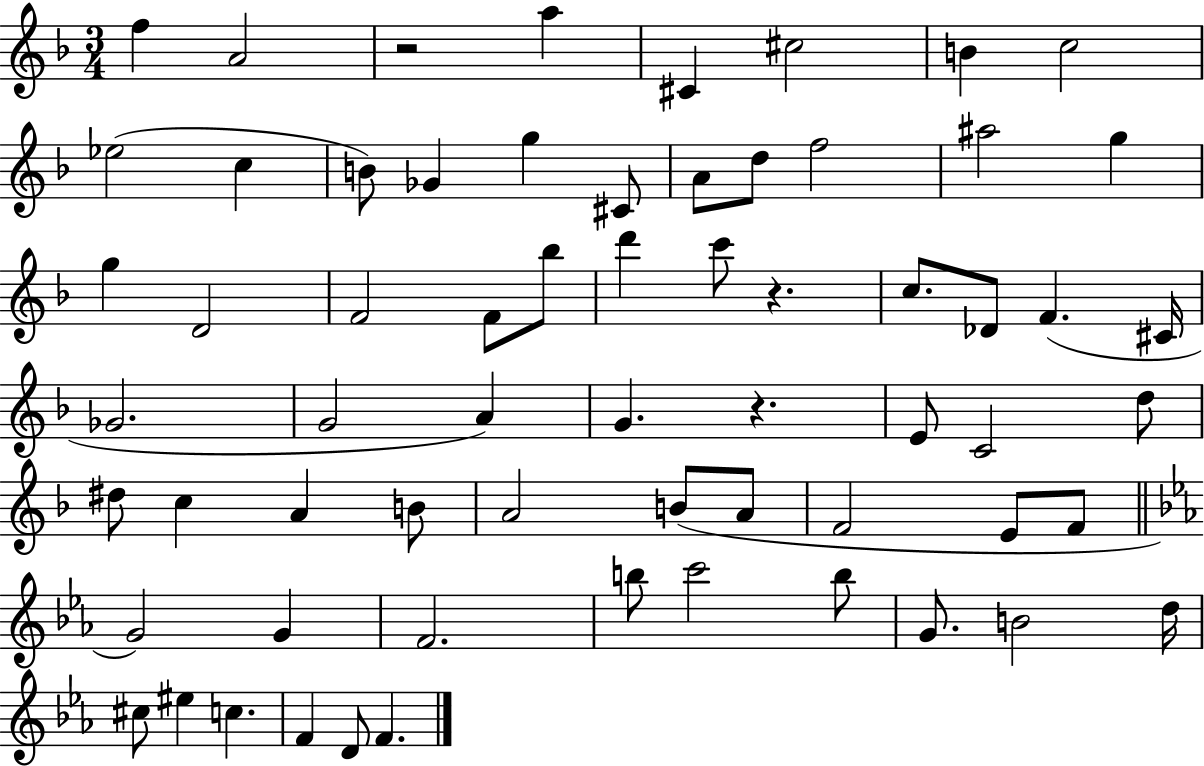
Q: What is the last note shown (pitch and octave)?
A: F4